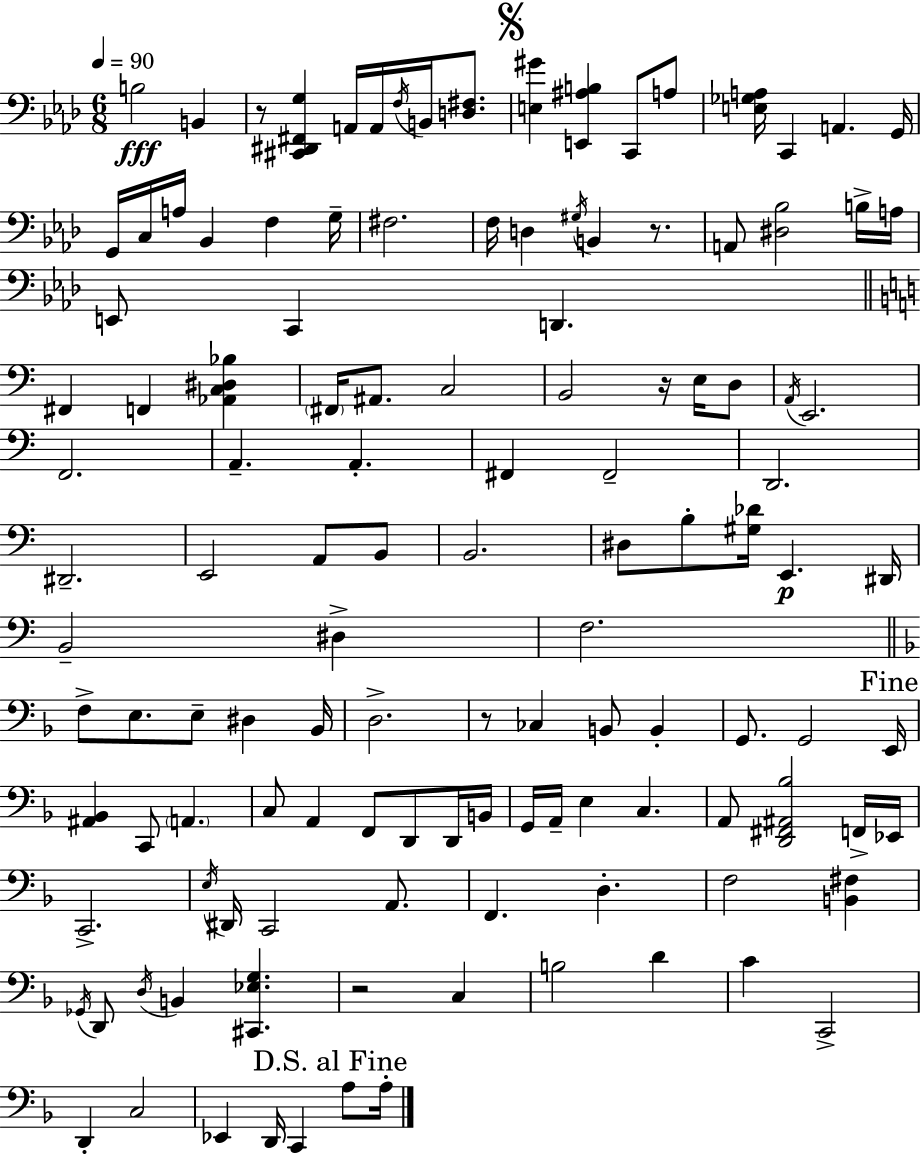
{
  \clef bass
  \numericTimeSignature
  \time 6/8
  \key aes \major
  \tempo 4 = 90
  b2\fff b,4 | r8 <cis, dis, fis, g>4 a,16 a,16 \acciaccatura { f16 } b,16 <d fis>8. | \mark \markup { \musicglyph "scripts.segno" } <e gis'>4 <e, ais b>4 c,8 a8 | <e ges a>16 c,4 a,4. g,16 | \break g,16 c16 a16 bes,4 f4 g16-- | fis2. | f16 d4 \acciaccatura { gis16 } b,4 r8. | a,8 <dis bes>2 b16-> a16 | \break e,8 c,4 d,4. | \bar "||" \break \key c \major fis,4 f,4 <aes, c dis bes>4 | \parenthesize fis,16 ais,8. c2 | b,2 r16 e16 d8 | \acciaccatura { a,16 } e,2. | \break f,2. | a,4.-- a,4.-. | fis,4 fis,2-- | d,2. | \break dis,2.-- | e,2 a,8 b,8 | b,2. | dis8 b8-. <gis des'>16 e,4.\p dis,16 | \break b,2-- dis4-> | f2. | \bar "||" \break \key f \major f8-> e8. e8-- dis4 bes,16 | d2.-> | r8 ces4 b,8 b,4-. | g,8. g,2 e,16 | \break \once \override Score.RehearsalMark.break-visibility = #begin-of-line-invisible \once \override Score.RehearsalMark.self-alignment-X = #RIGHT \mark "Fine" <ais, bes,>4 c,8 \parenthesize a,4. | c8 a,4 f,8 d,8 d,16 b,16 | g,16 a,16-- e4 c4. | a,8 <d, fis, ais, bes>2 f,16-> ees,16 | \break c,2.-> | \acciaccatura { e16 } dis,16 c,2 a,8. | f,4. d4.-. | f2 <b, fis>4 | \break \acciaccatura { ges,16 } d,8 \acciaccatura { d16 } b,4 <cis, ees g>4. | r2 c4 | b2 d'4 | c'4 c,2-> | \break d,4-. c2 | ees,4 d,16 c,4 a8 a16-. | \once \override Score.RehearsalMark.break-visibility = #begin-of-line-invisible \once \override Score.RehearsalMark.self-alignment-X = #RIGHT \mark "D.S. al Fine" \bar "|."
}